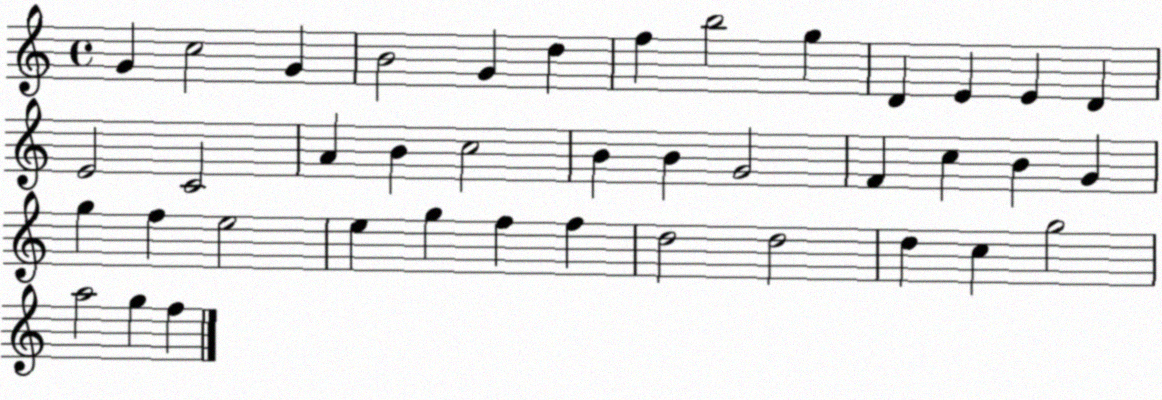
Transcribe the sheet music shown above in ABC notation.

X:1
T:
M:C
L:1/8
K:C
G2 c4 G2 | B4 G2 d2 | f2 b4 g2 | D2 E2 E2 D2 |
E4 C4 | A2 B2 c4 | B2 B2 G4 | F2 c2 B2 G2 |
g2 f2 e4 | e2 g2 f2 f2 | d4 d4 | d2 c2 g4 |
a4 g2 f2 |]